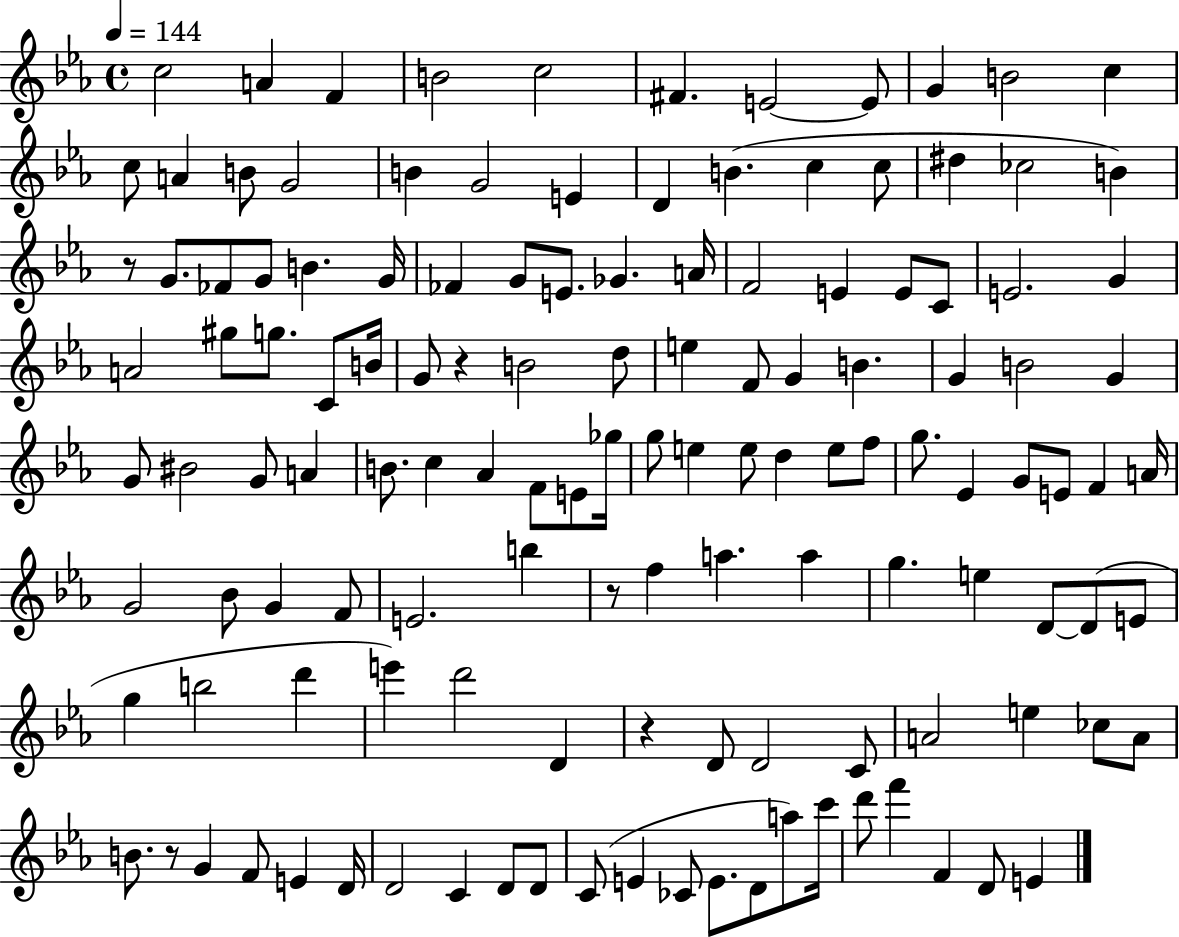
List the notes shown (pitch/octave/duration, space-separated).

C5/h A4/q F4/q B4/h C5/h F#4/q. E4/h E4/e G4/q B4/h C5/q C5/e A4/q B4/e G4/h B4/q G4/h E4/q D4/q B4/q. C5/q C5/e D#5/q Cb5/h B4/q R/e G4/e. Fb4/e G4/e B4/q. G4/s Fb4/q G4/e E4/e. Gb4/q. A4/s F4/h E4/q E4/e C4/e E4/h. G4/q A4/h G#5/e G5/e. C4/e B4/s G4/e R/q B4/h D5/e E5/q F4/e G4/q B4/q. G4/q B4/h G4/q G4/e B#4/h G4/e A4/q B4/e. C5/q Ab4/q F4/e E4/e Gb5/s G5/e E5/q E5/e D5/q E5/e F5/e G5/e. Eb4/q G4/e E4/e F4/q A4/s G4/h Bb4/e G4/q F4/e E4/h. B5/q R/e F5/q A5/q. A5/q G5/q. E5/q D4/e D4/e E4/e G5/q B5/h D6/q E6/q D6/h D4/q R/q D4/e D4/h C4/e A4/h E5/q Cb5/e A4/e B4/e. R/e G4/q F4/e E4/q D4/s D4/h C4/q D4/e D4/e C4/e E4/q Cb4/e E4/e. D4/e A5/e C6/s D6/e F6/q F4/q D4/e E4/q